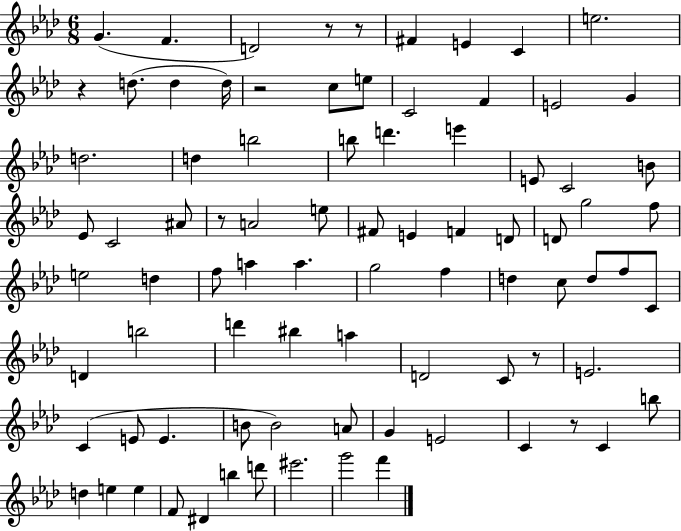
G4/q. F4/q. D4/h R/e R/e F#4/q E4/q C4/q E5/h. R/q D5/e. D5/q D5/s R/h C5/e E5/e C4/h F4/q E4/h G4/q D5/h. D5/q B5/h B5/e D6/q. E6/q E4/e C4/h B4/e Eb4/e C4/h A#4/e R/e A4/h E5/e F#4/e E4/q F4/q D4/e D4/e G5/h F5/e E5/h D5/q F5/e A5/q A5/q. G5/h F5/q D5/q C5/e D5/e F5/e C4/e D4/q B5/h D6/q B#5/q A5/q D4/h C4/e R/e E4/h. C4/q E4/e E4/q. B4/e B4/h A4/e G4/q E4/h C4/q R/e C4/q B5/e D5/q E5/q E5/q F4/e D#4/q B5/q D6/e E#6/h. G6/h F6/q